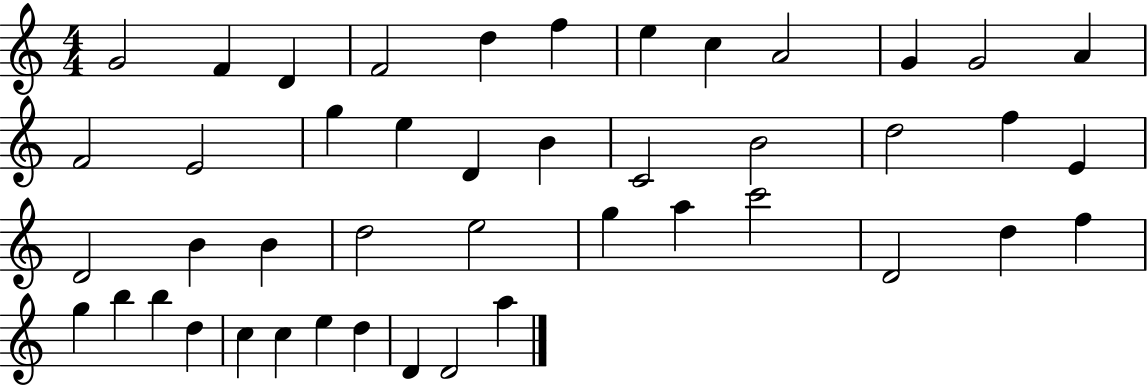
{
  \clef treble
  \numericTimeSignature
  \time 4/4
  \key c \major
  g'2 f'4 d'4 | f'2 d''4 f''4 | e''4 c''4 a'2 | g'4 g'2 a'4 | \break f'2 e'2 | g''4 e''4 d'4 b'4 | c'2 b'2 | d''2 f''4 e'4 | \break d'2 b'4 b'4 | d''2 e''2 | g''4 a''4 c'''2 | d'2 d''4 f''4 | \break g''4 b''4 b''4 d''4 | c''4 c''4 e''4 d''4 | d'4 d'2 a''4 | \bar "|."
}